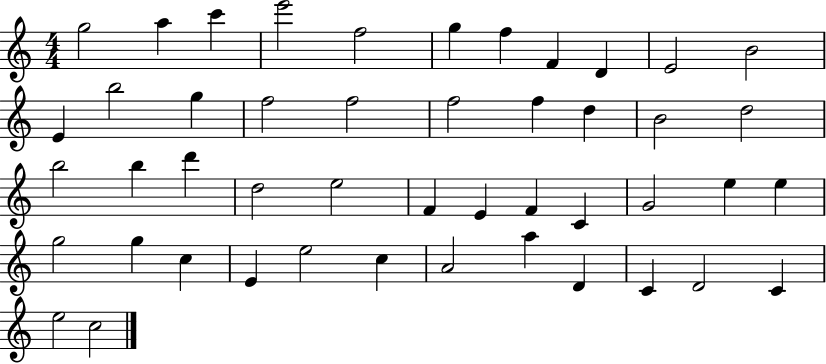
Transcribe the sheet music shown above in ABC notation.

X:1
T:
M:4/4
L:1/8
K:C
g4 a2 c'2 | e'4 f4 | g2 f2 F2 D2 | E4 B4 |
E2 b4 g2 | f4 f4 | f4 f2 d2 | B4 d4 |
b4 b2 d'2 | d4 e4 | F2 E2 F2 C2 | G4 e2 e2 |
g4 g2 c2 | E2 e4 c2 | A4 a2 D2 | C2 D4 C2 |
e4 c4 |]